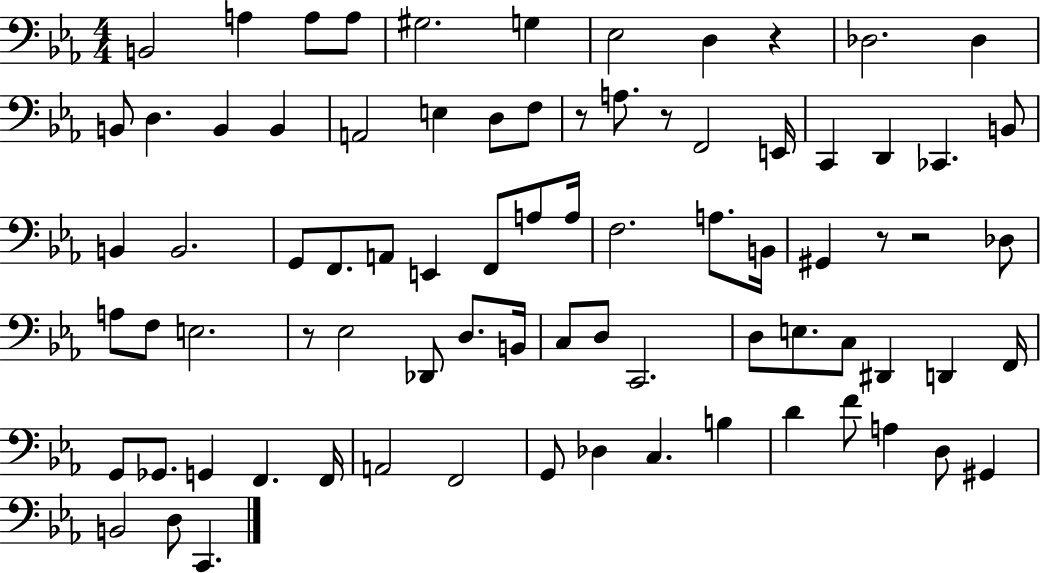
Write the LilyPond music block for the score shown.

{
  \clef bass
  \numericTimeSignature
  \time 4/4
  \key ees \major
  b,2 a4 a8 a8 | gis2. g4 | ees2 d4 r4 | des2. des4 | \break b,8 d4. b,4 b,4 | a,2 e4 d8 f8 | r8 a8. r8 f,2 e,16 | c,4 d,4 ces,4. b,8 | \break b,4 b,2. | g,8 f,8. a,8 e,4 f,8 a8 a16 | f2. a8. b,16 | gis,4 r8 r2 des8 | \break a8 f8 e2. | r8 ees2 des,8 d8. b,16 | c8 d8 c,2. | d8 e8. c8 dis,4 d,4 f,16 | \break g,8 ges,8. g,4 f,4. f,16 | a,2 f,2 | g,8 des4 c4. b4 | d'4 f'8 a4 d8 gis,4 | \break b,2 d8 c,4. | \bar "|."
}